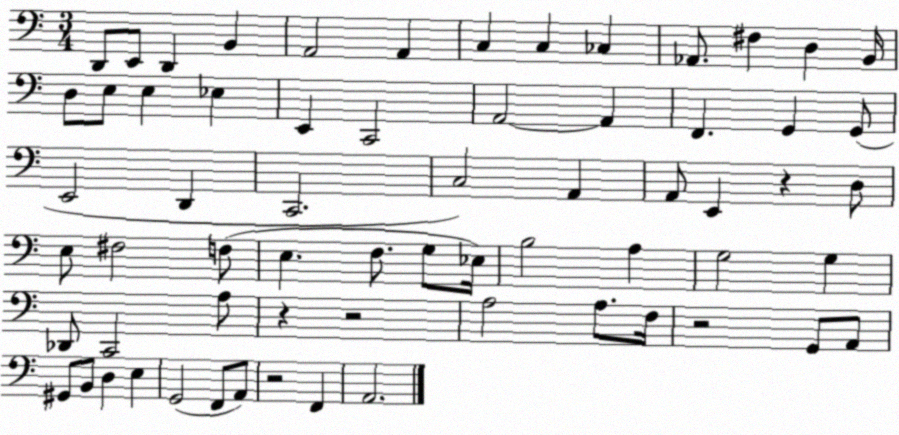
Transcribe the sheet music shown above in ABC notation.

X:1
T:
M:3/4
L:1/8
K:C clef=bass
D,, E,, D,,2 B,,2 | A,,4 A,,2 | C,2 C,2 _C,2 | _A,,3/2 ^F,2 D,2 B,,/2 |
D, E, E,2 _E,2 | E,,2 C,,4 | A,,4- A,,2 | F,,3 G,,2 (G,, |
E,,4 D,,2 | C,,6 | C,4) A,,2 | A,, E,,2 z2 D, |
E, ^F,4 (=F, | E,3 F,3/2 G, _E,/2) | B,4 A,2 | G,4 G,2 |
_D,, C,,4 A, | z2 z4 | A,4 A,3/2 F,/2 | z4 G,, A,, |
^G,, B,, D,2 E,2 | (G,,4 F,, A,,) | z4 F,,2 | A,,6 |]